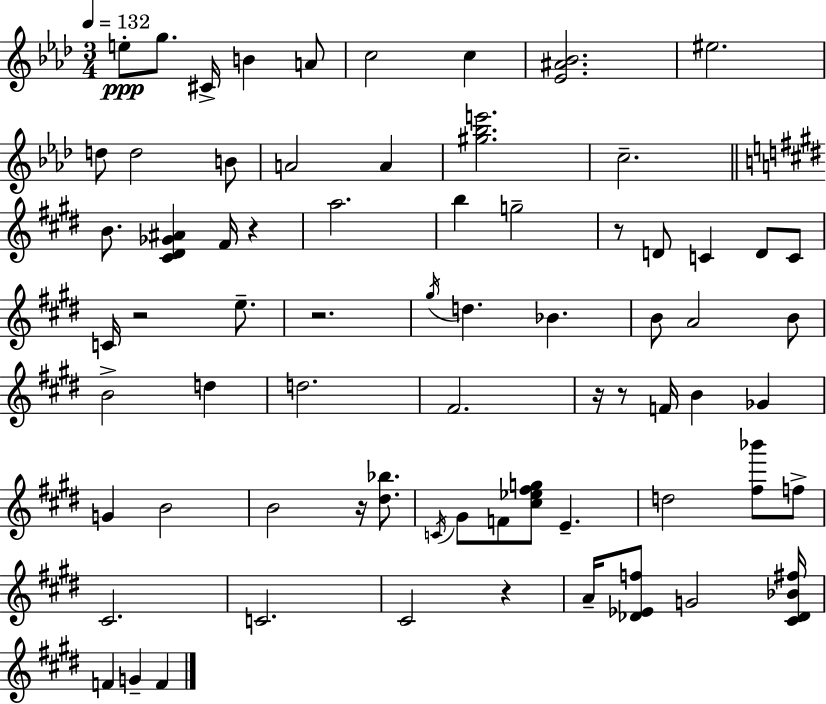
{
  \clef treble
  \numericTimeSignature
  \time 3/4
  \key f \minor
  \tempo 4 = 132
  e''8-.\ppp g''8. cis'16-> b'4 a'8 | c''2 c''4 | <ees' ais' bes'>2. | eis''2. | \break d''8 d''2 b'8 | a'2 a'4 | <gis'' bes'' e'''>2. | c''2.-- | \break \bar "||" \break \key e \major b'8. <cis' dis' ges' ais'>4 fis'16 r4 | a''2. | b''4 g''2-- | r8 d'8 c'4 d'8 c'8 | \break c'16 r2 e''8.-- | r2. | \acciaccatura { gis''16 } d''4. bes'4. | b'8 a'2 b'8 | \break b'2-> d''4 | d''2. | fis'2. | r16 r8 f'16 b'4 ges'4 | \break g'4 b'2 | b'2 r16 <dis'' bes''>8. | \acciaccatura { c'16 } gis'8 f'8 <cis'' ees'' fis'' g''>8 e'4.-- | d''2 <fis'' bes'''>8 f''8-> | \break cis'2. | c'2. | cis'2 r4 | a'16-- <des' ees' f''>8 g'2 <cis' des' bes' fis''>16 | \break f'4 g'4-- f'4 | \bar "|."
}